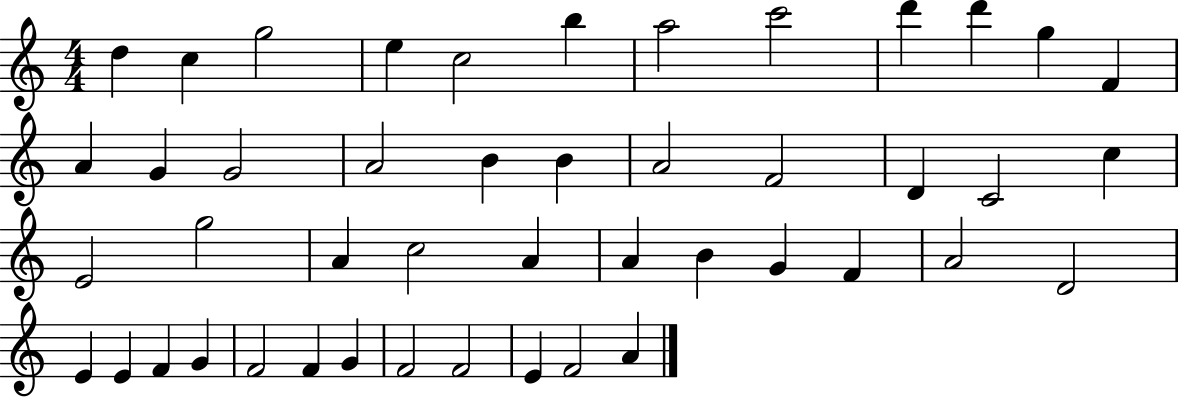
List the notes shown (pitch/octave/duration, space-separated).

D5/q C5/q G5/h E5/q C5/h B5/q A5/h C6/h D6/q D6/q G5/q F4/q A4/q G4/q G4/h A4/h B4/q B4/q A4/h F4/h D4/q C4/h C5/q E4/h G5/h A4/q C5/h A4/q A4/q B4/q G4/q F4/q A4/h D4/h E4/q E4/q F4/q G4/q F4/h F4/q G4/q F4/h F4/h E4/q F4/h A4/q